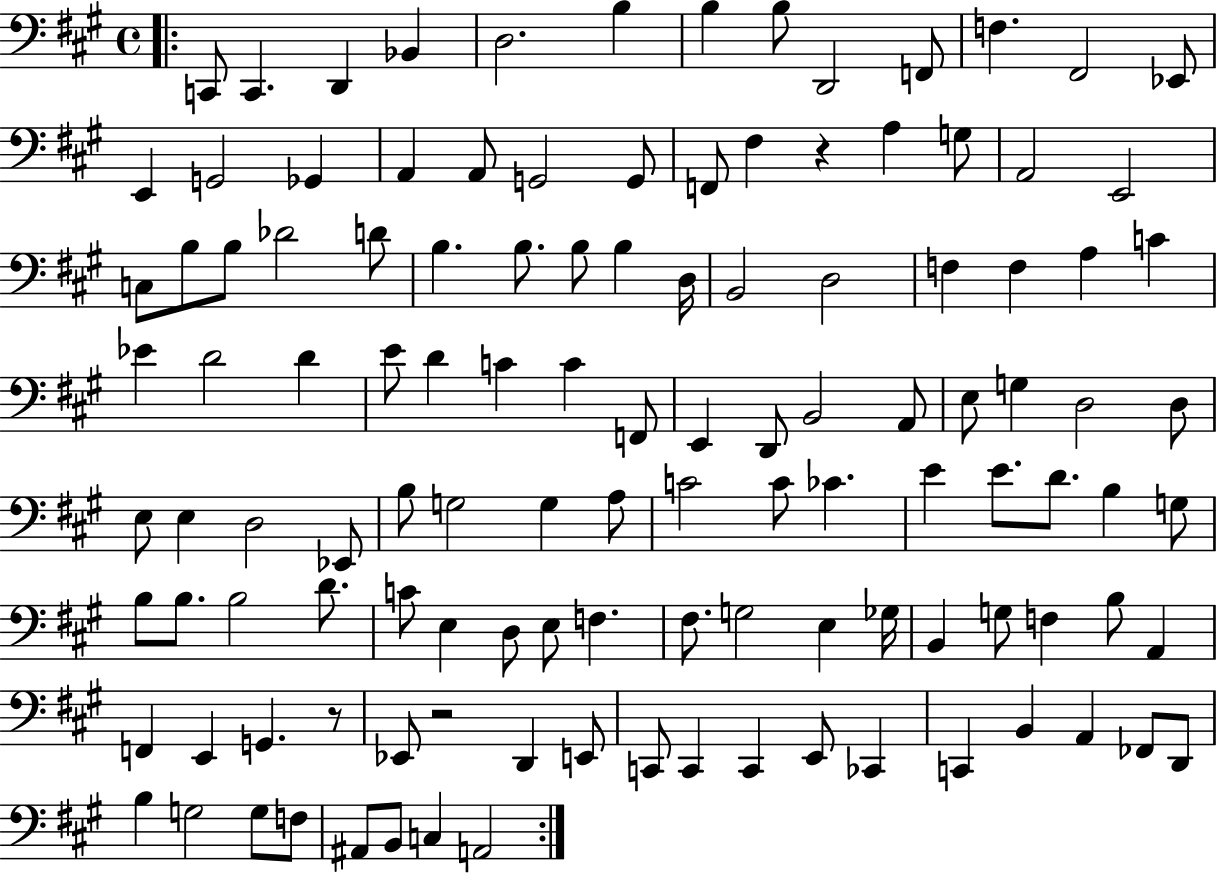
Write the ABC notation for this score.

X:1
T:
M:C
L:1/8
K:A clef=bass
|: =C,, =C,,3 D,,2 _B,,2 | D,6 B,2 | B,2 B, D,,4 =F,, | =F,3 ^F,,4 _E,, |
E,,2 =G,,4 _G,,2 | A,,2 A,, =G,,4 =G,, | =F,, ^F,2 z2 A,2 =G, | A,,4 E,,4 |
=C, B, B, _D4 =D | B,3 B,3/2 B, B,2 D,/2 | B,,4 D,4 | =F,2 =F,2 A,2 =C2 |
_E2 D4 D2 | E D2 =C2 =C2 =F,, | E,,2 D,, B,,4 A,, | E, =G,2 D,4 D, |
E, E,2 D,4 _E,, | B, =G,4 =G,2 A, | =C4 =C _C3 | E2 E3/2 D3/2 B,2 =G, |
B, B,3/2 B,4 D3/2 | =C E,2 D, E, =F,3 | F,3/2 =G,4 E,2 _G,/2 | B,,2 =G, =F,2 B, A,,2 |
=F,,2 E,,2 =G,,3 z | _E,, z4 D,,2 =E,, | =C,, =C,,2 =C,,2 E,, _C,,2 | =C,,2 B,,2 A,,2 _F,, D,, |
B,2 =G,4 =G, =F, | ^A,, B,, =C,2 =A,,4 :|